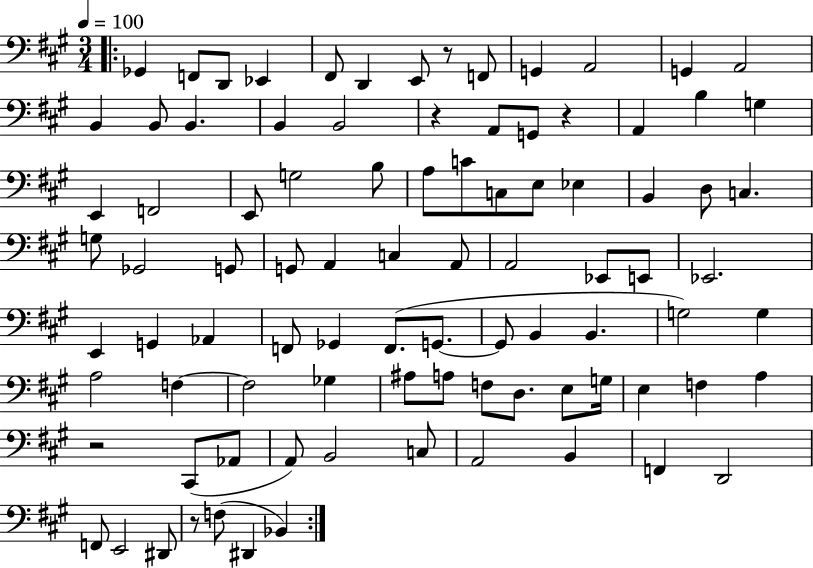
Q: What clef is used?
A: bass